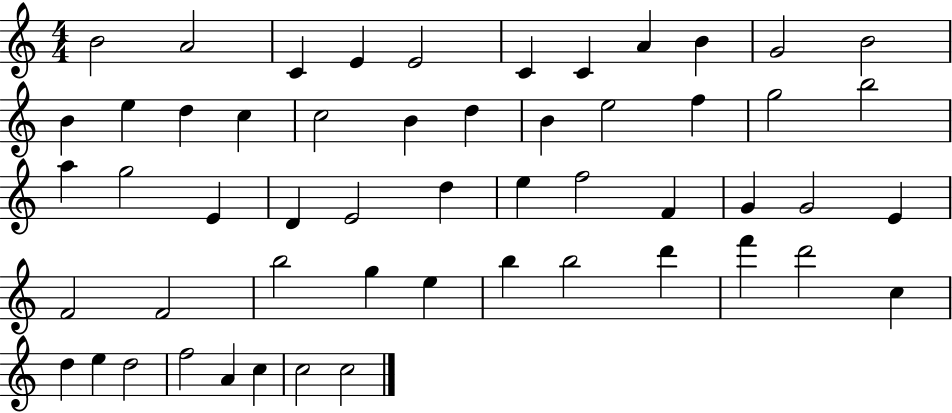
{
  \clef treble
  \numericTimeSignature
  \time 4/4
  \key c \major
  b'2 a'2 | c'4 e'4 e'2 | c'4 c'4 a'4 b'4 | g'2 b'2 | \break b'4 e''4 d''4 c''4 | c''2 b'4 d''4 | b'4 e''2 f''4 | g''2 b''2 | \break a''4 g''2 e'4 | d'4 e'2 d''4 | e''4 f''2 f'4 | g'4 g'2 e'4 | \break f'2 f'2 | b''2 g''4 e''4 | b''4 b''2 d'''4 | f'''4 d'''2 c''4 | \break d''4 e''4 d''2 | f''2 a'4 c''4 | c''2 c''2 | \bar "|."
}